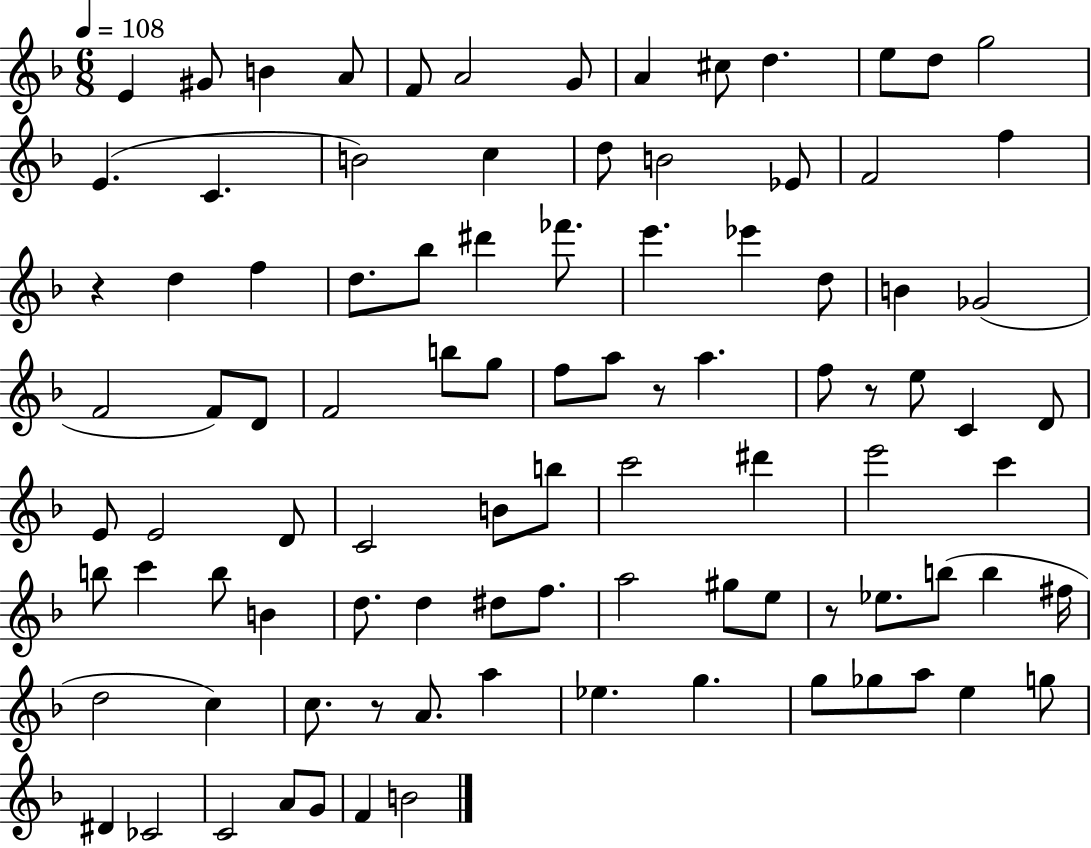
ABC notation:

X:1
T:
M:6/8
L:1/8
Q:1/4=108
K:F
E2 ^G =B2 A | F A4 G | A2 ^c d3 | e d g4 |
(E3 C3 | =B4) c2 | d =B4 _E | F4 f2 |
z2 d2 f2 | d3/2 b ^d'2 _f'3/2 | e'3 _e'2 d | =B2 (_G4 |
F4 F) D | F4 =b g | f a z a3 | f z e C2 D |
E E4 D | C4 =B =b | c'4 ^d'2 | e'4 c'2 |
=b c'2 =b =B2 | d3/2 d2 ^d f3/2 | a4 ^g e | z _e3/2 (=b =b2 ^f/2 |
d4 c2) | c3/2 z A3/2 a2 | _e3 g3 | g _g a e2 =g |
^D2 _C4 | C4 A G | F2 =B4 |]